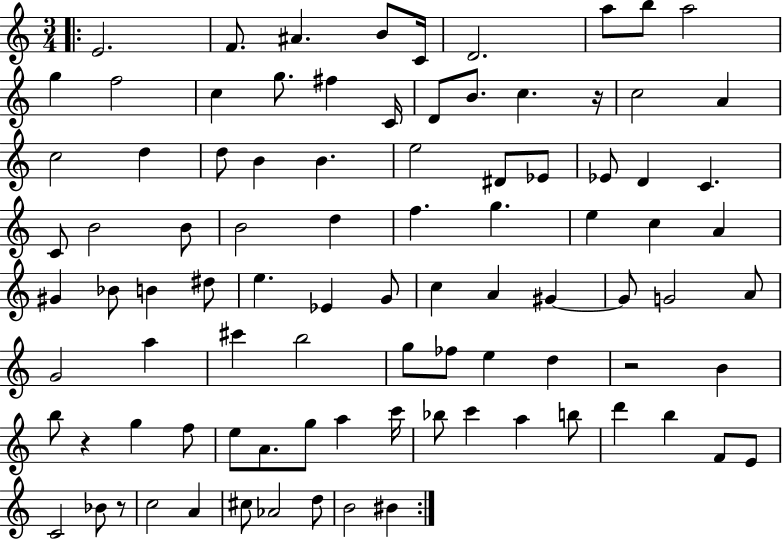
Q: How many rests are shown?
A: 4